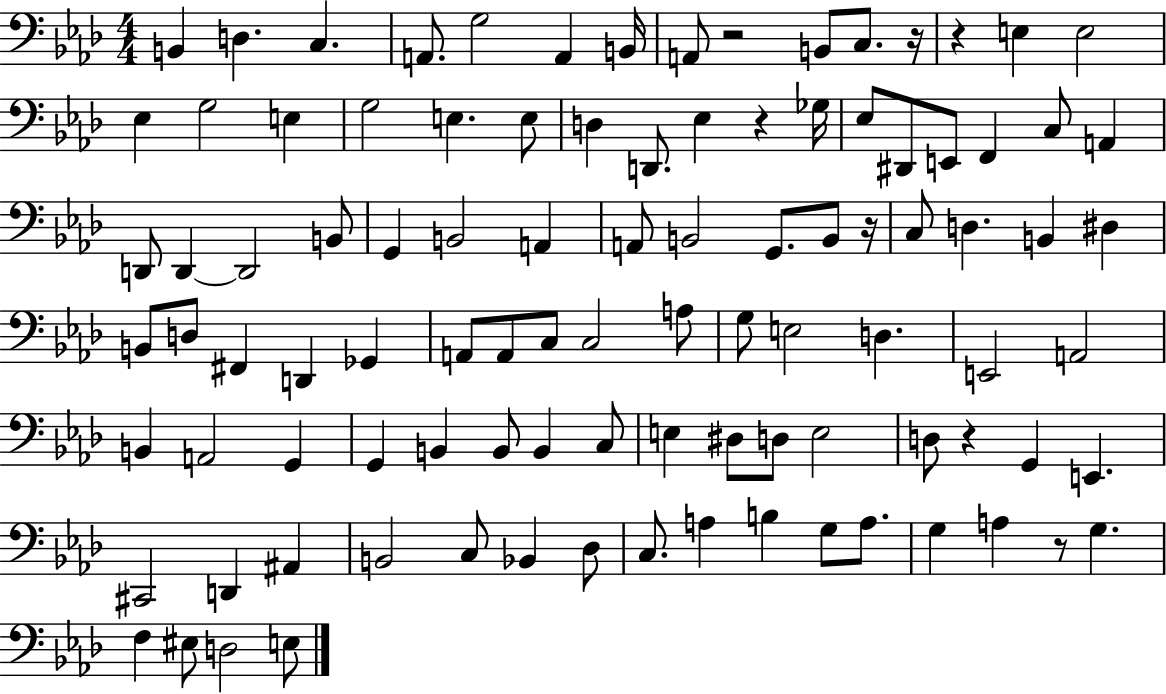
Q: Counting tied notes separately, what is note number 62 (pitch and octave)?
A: G2